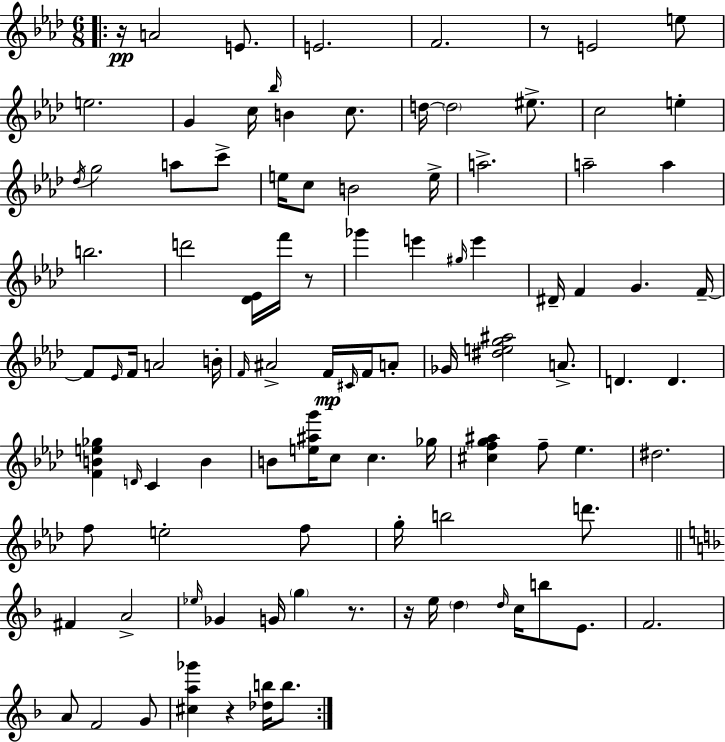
X:1
T:
M:6/8
L:1/8
K:Fm
|: !pp!z/2 =A4 =E3/2 | =E6 | F6 | z =E4 =e |
=e6 | G2 c/2 {b/2} =B2 c3/2 | =d/2- =d4 !accent!^e3/2 | c4 .=e2 |
{/d/2} g4 =a !accent!c' | =e/2 c =B4 !accent!=e/2 | !accent!=a6 | !tenuto!=a4 =a2 |
=b6 | =d'4 [_DE]/2 f'/2 z | _g'2 =e'2 {^g/2} =e'2 | !tenuto!^D/2 F2 G3 !tenuto!F/2- |
F {E/2} F/2 =A4 .=B/2 | {F/2} !accent!^A4 !mp!F/2 {^C/2} F/2 .=A | _G/2 [^d=e=g^a]4 !accent!=A3/2 | =D3 =D3 |
[F=B=e_g]2 {=D/2} C2 =B2 | =B [=e^ag']/2 c c3 _g/2 | [^cfg^a]2 !tenuto!f e3 | ^d6 |
f .=e4 f | .g/2 =b4 =d'3/2 ||
K:F
^F2 !accent!A4 | {_e/2} _G2 =G/2 =g2 z3/2 | z/2 e/2 d2 {d/2} c/2 =b E3/2 | F6 |
A F4 G | [^ca_g']2 z2 [_d=b]/2 =b3/2 :|